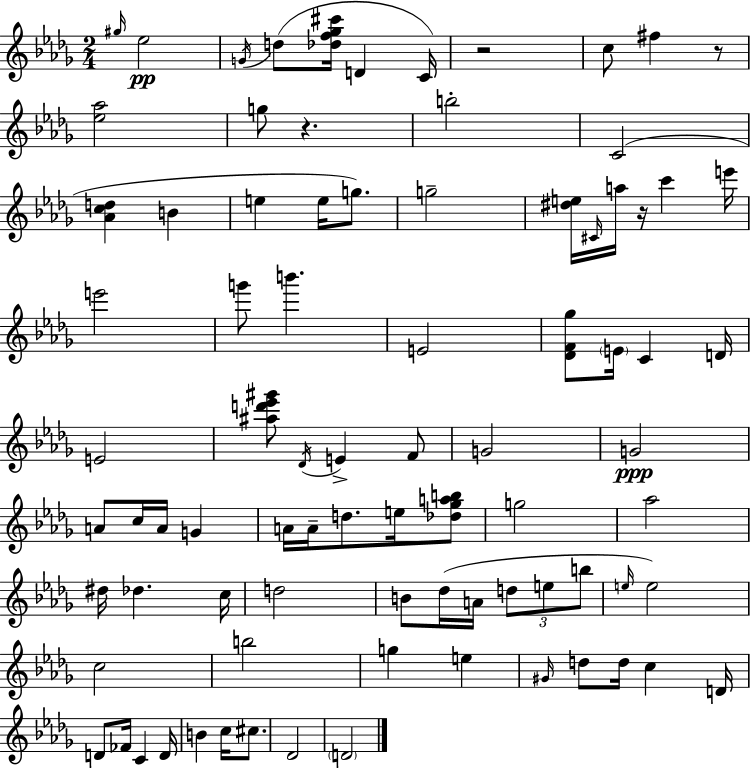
{G#5/s} Eb5/h {G4/s} D5/e [Db5,F5,Gb5,C#6]/s D4/q C4/s R/h C5/e F#5/q R/e [Eb5,Ab5]/h G5/e R/q. B5/h C4/h [Ab4,C5,D5]/q B4/q E5/q E5/s G5/e. G5/h [D#5,E5]/s {C#4/s} A5/s R/s C6/q E6/s E6/h G6/e B6/q. E4/h [Db4,F4,Gb5]/e E4/s C4/q D4/s E4/h [A#5,D6,Eb6,G#6]/e {Db4/s} E4/q F4/e G4/h G4/h A4/e C5/s A4/s G4/q A4/s A4/s D5/e. E5/s [Db5,Gb5,A5,B5]/e G5/h Ab5/h D#5/s Db5/q. C5/s D5/h B4/e Db5/s A4/s 3(D5/e E5/e B5/e) {E5/s} E5/h C5/h B5/h G5/q E5/q {G#4/s} D5/e D5/s C5/q D4/s D4/e Fb4/s C4/q D4/s B4/q C5/s C#5/e. Db4/h D4/h